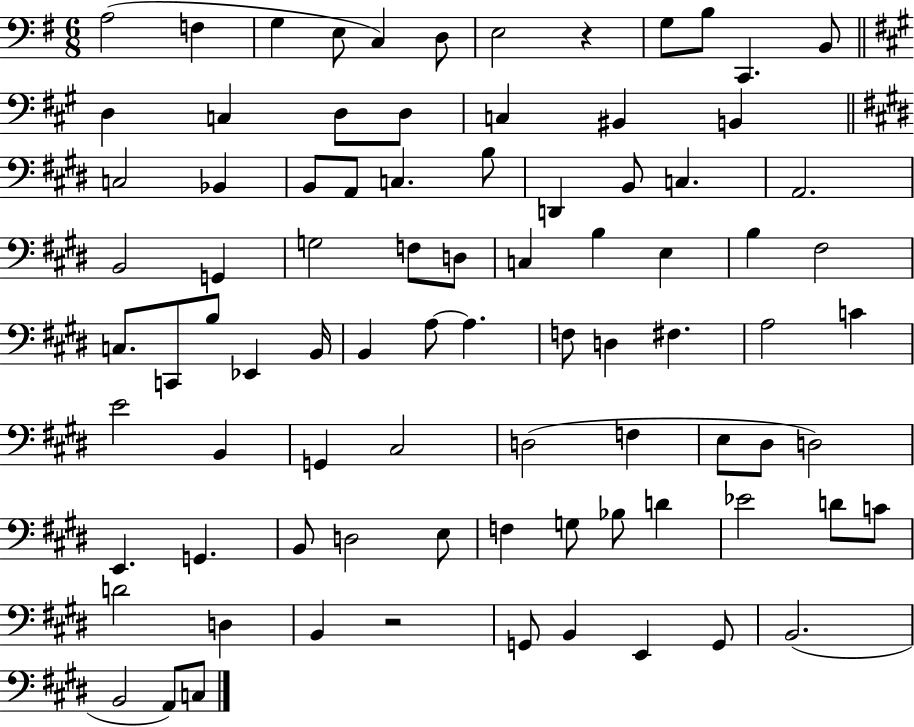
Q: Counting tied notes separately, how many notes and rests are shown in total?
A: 85